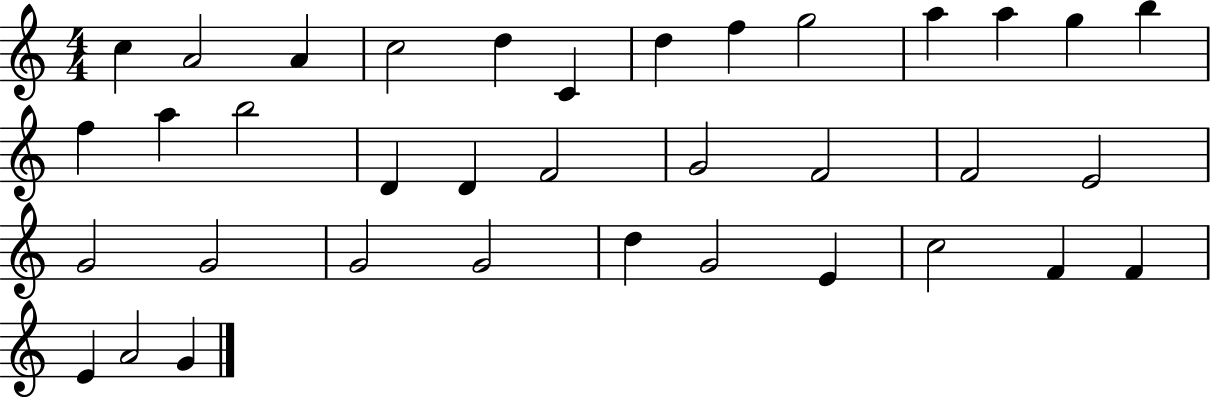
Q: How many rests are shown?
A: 0